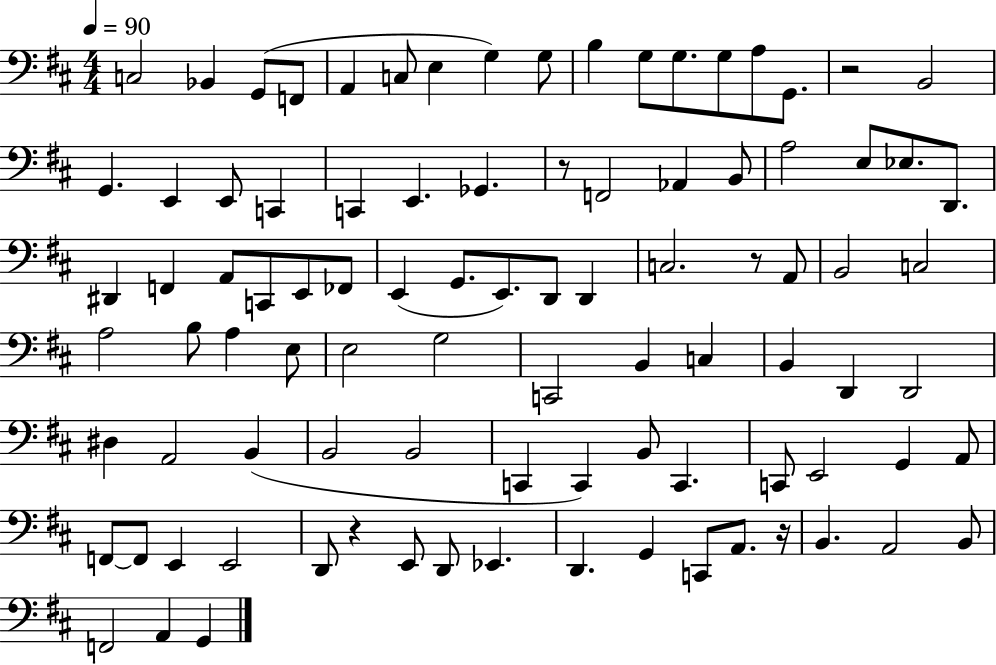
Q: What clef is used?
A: bass